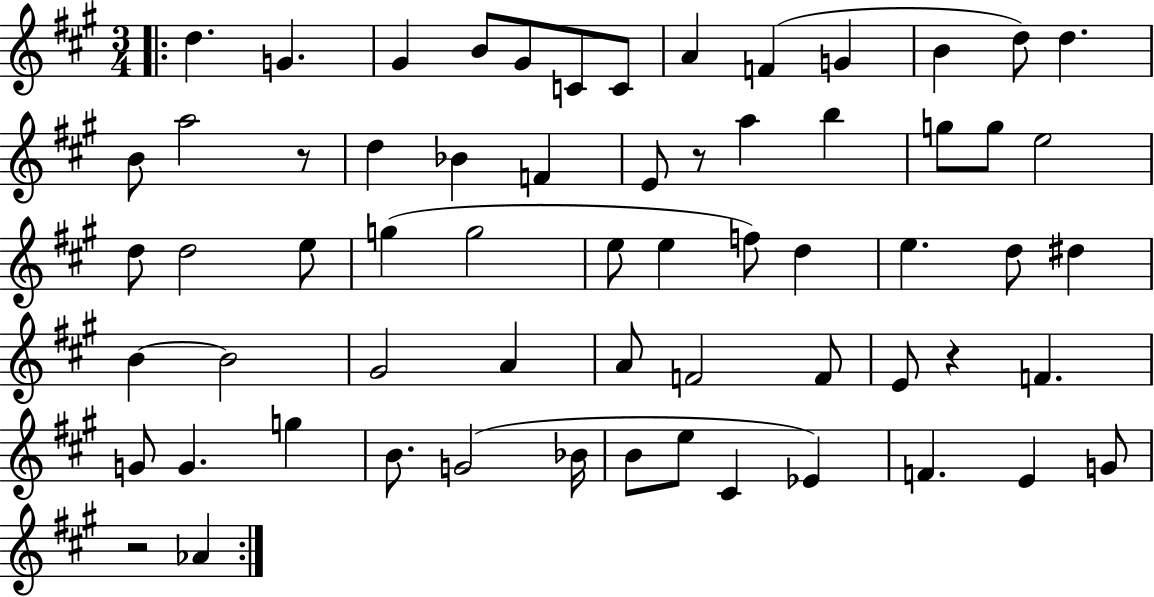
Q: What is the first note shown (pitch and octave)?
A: D5